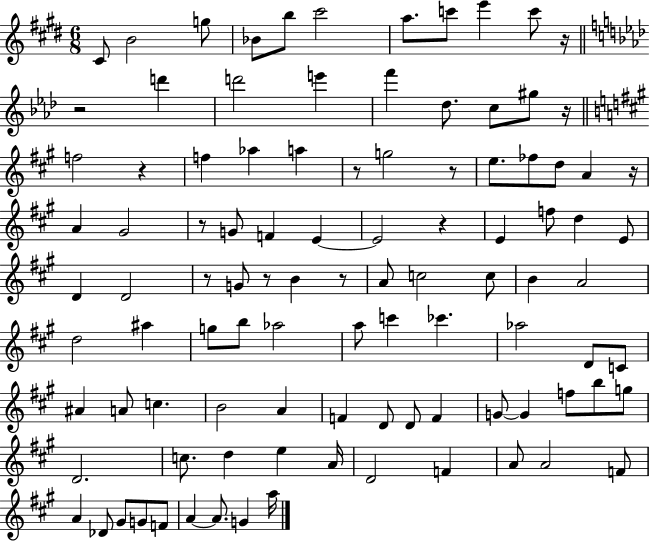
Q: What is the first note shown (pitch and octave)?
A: C#4